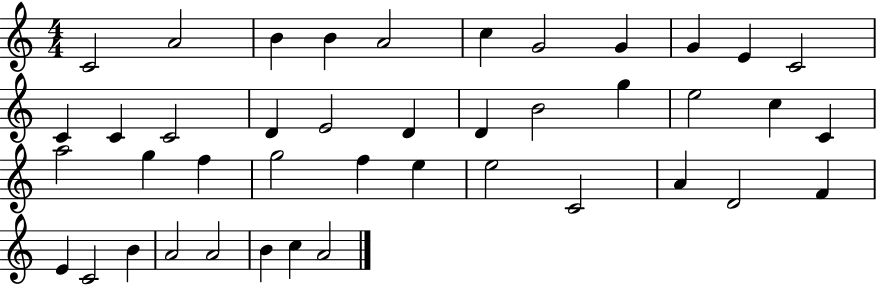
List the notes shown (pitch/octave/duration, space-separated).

C4/h A4/h B4/q B4/q A4/h C5/q G4/h G4/q G4/q E4/q C4/h C4/q C4/q C4/h D4/q E4/h D4/q D4/q B4/h G5/q E5/h C5/q C4/q A5/h G5/q F5/q G5/h F5/q E5/q E5/h C4/h A4/q D4/h F4/q E4/q C4/h B4/q A4/h A4/h B4/q C5/q A4/h